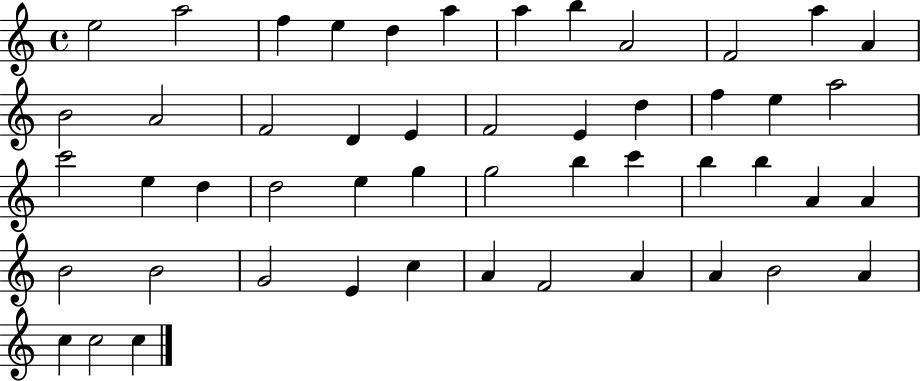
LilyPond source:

{
  \clef treble
  \time 4/4
  \defaultTimeSignature
  \key c \major
  e''2 a''2 | f''4 e''4 d''4 a''4 | a''4 b''4 a'2 | f'2 a''4 a'4 | \break b'2 a'2 | f'2 d'4 e'4 | f'2 e'4 d''4 | f''4 e''4 a''2 | \break c'''2 e''4 d''4 | d''2 e''4 g''4 | g''2 b''4 c'''4 | b''4 b''4 a'4 a'4 | \break b'2 b'2 | g'2 e'4 c''4 | a'4 f'2 a'4 | a'4 b'2 a'4 | \break c''4 c''2 c''4 | \bar "|."
}